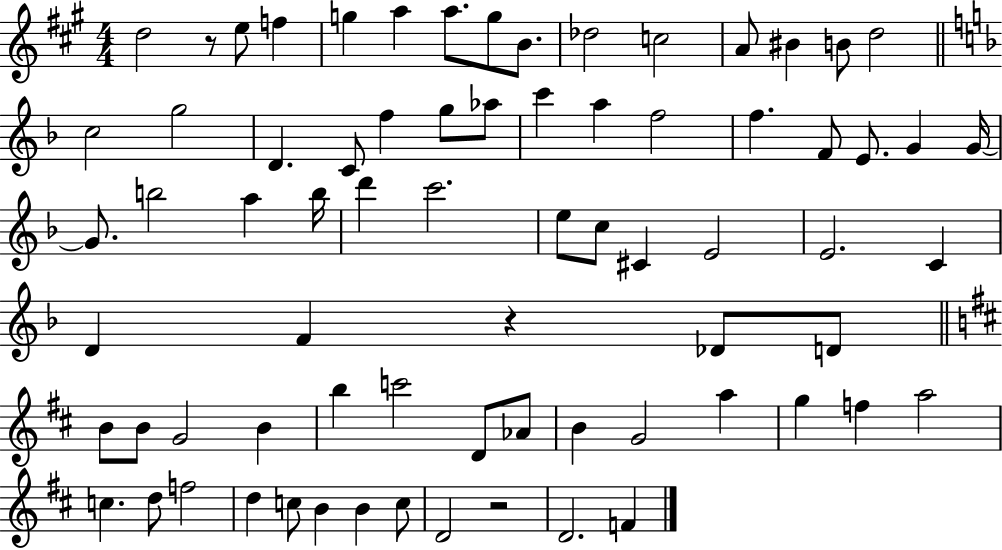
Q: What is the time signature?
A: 4/4